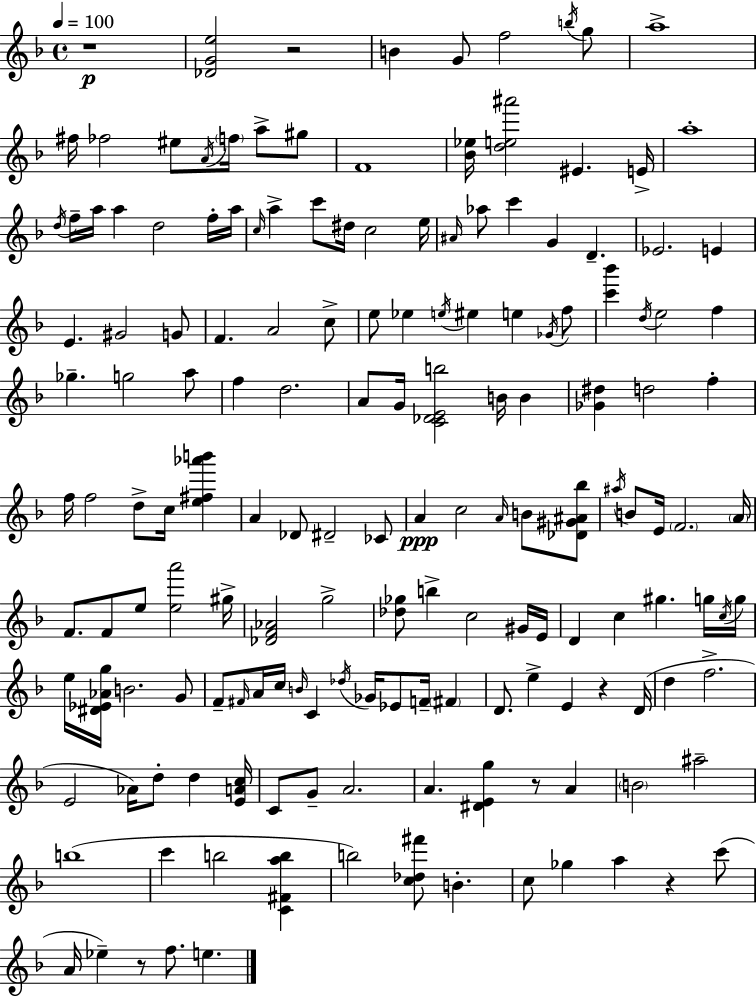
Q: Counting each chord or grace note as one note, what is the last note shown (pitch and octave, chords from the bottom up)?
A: E5